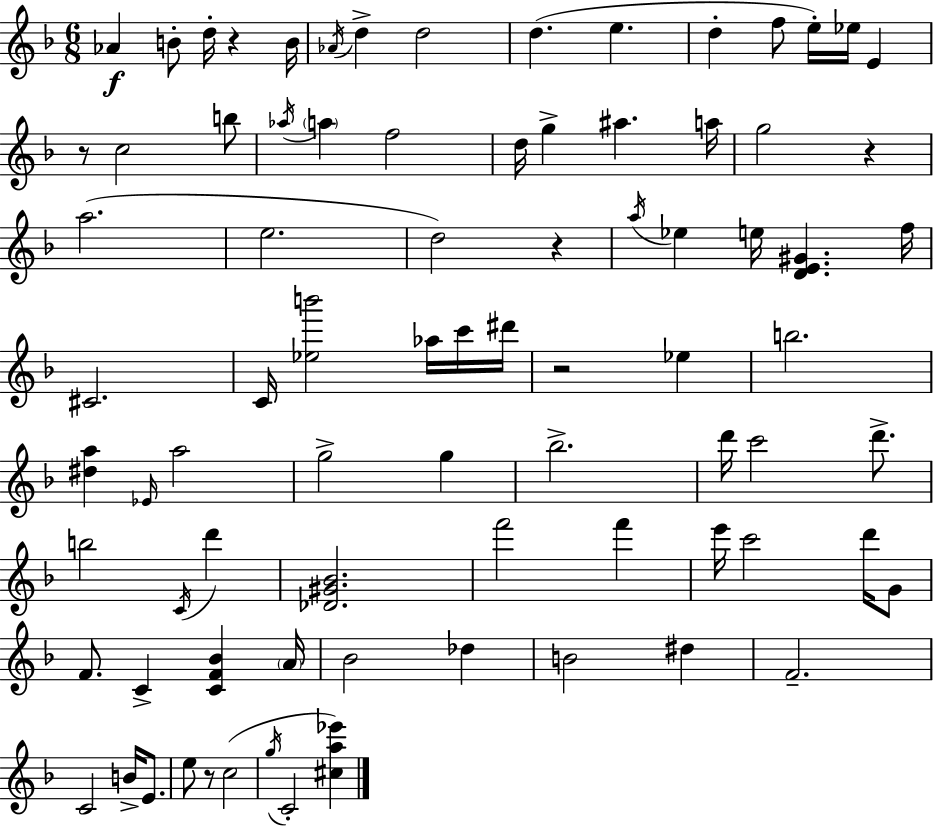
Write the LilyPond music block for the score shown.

{
  \clef treble
  \numericTimeSignature
  \time 6/8
  \key d \minor
  aes'4\f b'8-. d''16-. r4 b'16 | \acciaccatura { aes'16 } d''4-> d''2 | d''4.( e''4. | d''4-. f''8 e''16-.) ees''16 e'4 | \break r8 c''2 b''8 | \acciaccatura { aes''16 } \parenthesize a''4 f''2 | d''16 g''4-> ais''4. a''16 | g''2 r4 | \break a''2.( | e''2. | d''2) r4 | \acciaccatura { a''16 } ees''4 e''16 <d' e' gis'>4. f''16 | \break cis'2. | c'16 <ees'' b'''>2 aes''16 c'''16 dis'''16 | r2 ees''4 | b''2. | \break <dis'' a''>4 \grace { ees'16 } a''2 | g''2-> g''4 | bes''2.-> | d'''16 c'''2 d'''8.-> | \break b''2 \acciaccatura { c'16 } d'''4 | <des' gis' bes'>2. | f'''2 f'''4 | e'''16 c'''2 d'''16 g'8 | \break f'8. c'4-> <c' f' bes'>4 \parenthesize a'16 | bes'2 des''4 | b'2 dis''4 | f'2.-- | \break c'2 b'16-> e'8. | e''8 r8 c''2( | \acciaccatura { g''16 } c'2-. <cis'' a'' ees'''>4) | \bar "|."
}